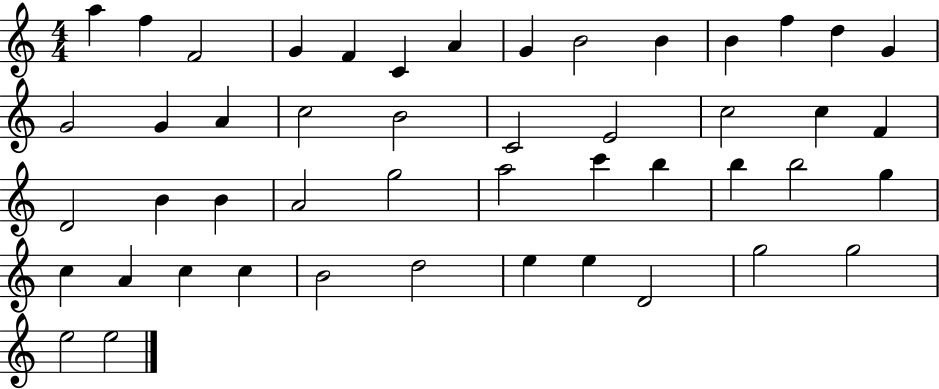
{
  \clef treble
  \numericTimeSignature
  \time 4/4
  \key c \major
  a''4 f''4 f'2 | g'4 f'4 c'4 a'4 | g'4 b'2 b'4 | b'4 f''4 d''4 g'4 | \break g'2 g'4 a'4 | c''2 b'2 | c'2 e'2 | c''2 c''4 f'4 | \break d'2 b'4 b'4 | a'2 g''2 | a''2 c'''4 b''4 | b''4 b''2 g''4 | \break c''4 a'4 c''4 c''4 | b'2 d''2 | e''4 e''4 d'2 | g''2 g''2 | \break e''2 e''2 | \bar "|."
}